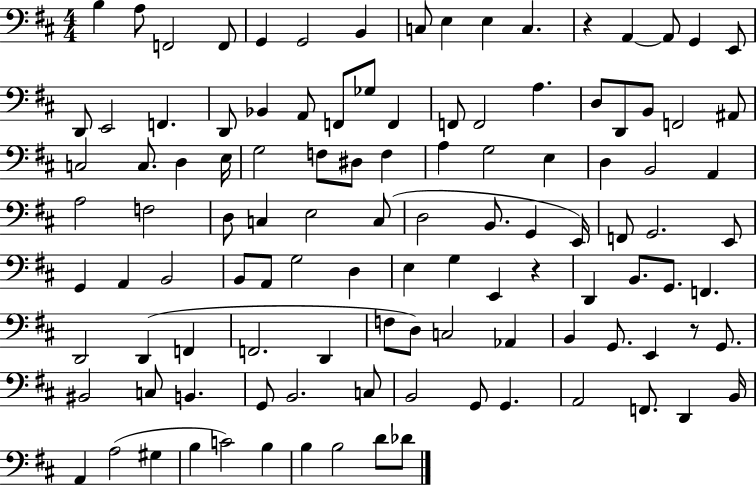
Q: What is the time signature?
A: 4/4